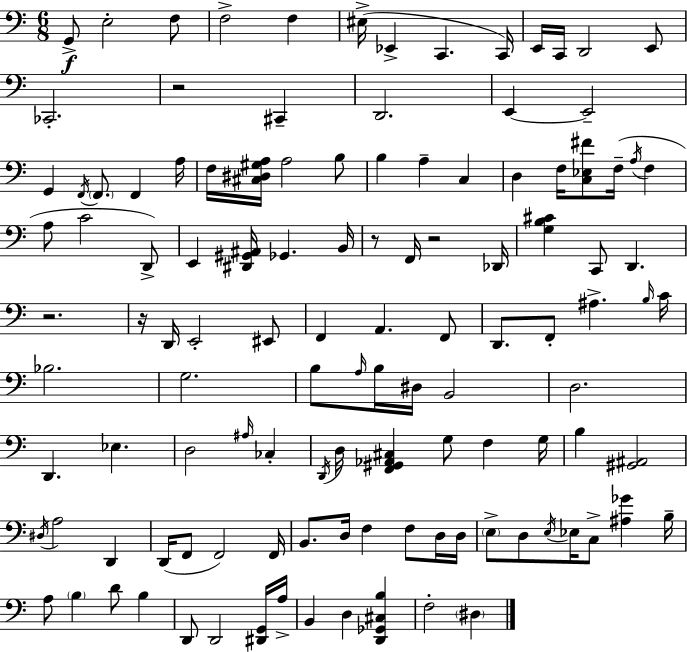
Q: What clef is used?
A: bass